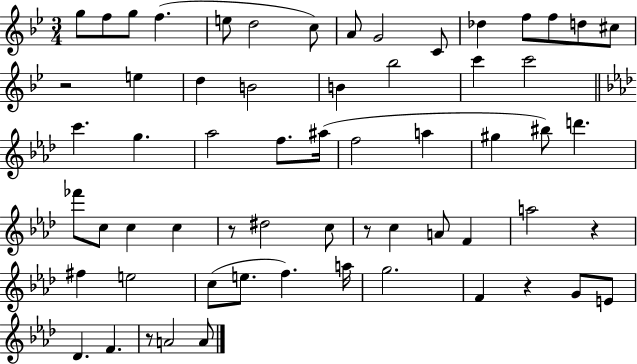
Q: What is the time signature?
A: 3/4